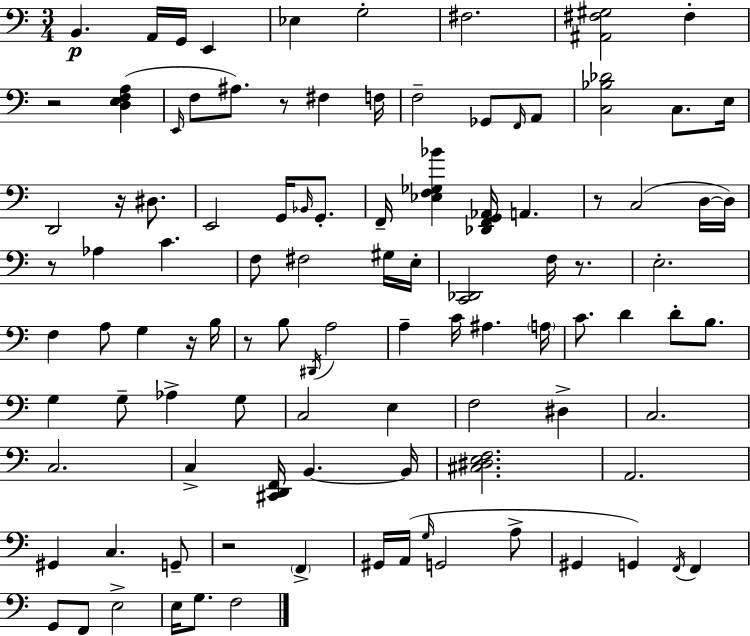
{
  \clef bass
  \numericTimeSignature
  \time 3/4
  \key c \major
  b,4.\p a,16 g,16 e,4 | ees4 g2-. | fis2. | <ais, fis gis>2 fis4-. | \break r2 <d e f a>4( | \grace { e,16 } f8 ais8.) r8 fis4 f16 | f2-- ges,8 \grace { f,16 } a,8 | <c bes des'>2 c8. e16 | \break d,2 r16 dis8. | e,2 g,16 \grace { bes,16 } g,8.-. | f,16-- <ees f ges bes'>4 <des, f, g, aes,>16 a,4. | r8 c2( d16~ d16) | \break r8 aes4 c'4. | f8 fis2 gis16 e16-. | <c, des,>2 f16 r8. | e2.-. | \break f4 a8 g4 r16 b16 | r8 b8 \acciaccatura { dis,16 } a2 | a4-- c'16 ais4. \parenthesize a16 | c'8. d'4 d'8-. b8. | \break g4 g8-- aes4-> g8 | c2 e4 | f2 dis4-> | c2. | \break c2. | c4-> <cis, d, f,>16 b,4.~ b,16 | <cis dis e f>2. | a,2. | \break gis,4 c4. g,8-- | r2 \parenthesize f,4-> | gis,16 a,16( \grace { g16 } g,2 a8-> | gis,4 g,4) \acciaccatura { f,16 } f,4 | \break g,8 f,8 e2-> | e16 g8. f2 | \bar "|."
}